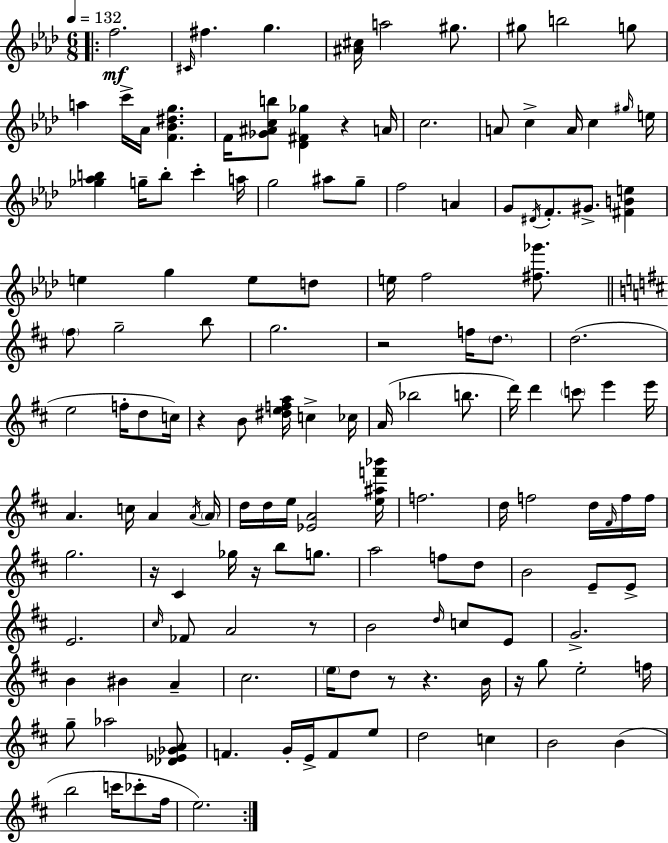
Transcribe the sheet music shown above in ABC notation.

X:1
T:
M:6/8
L:1/8
Q:1/4=132
K:Fm
|: !mf!f6 | {^C/2} ^f3 g3 | [^A^c]/2 =a4 ^g3/2 | ^g =b4 =g |
=a2 !accent!c'/2 _A/2 [FB^dg]3 | F/2 [_G^Ac=b] [D^F_g]2 z2 =A/2 | c6 | =A !accent!c2 =A/2 c2 {^g/2} =e/2 |
[_ga=b]2 !tenuto!=g/2 .=b .c'2 =a/2 | g4 ^a !tenuto!g | f4 =A2 | G {/^D/2} .F3/2 !accent!^G3/2 [^F=B=e]2 |
=e2 g2 =e =d | =e/2 f4 [^f_g']3/2 ||
K:Bm
f !tenuto!g4 b | g6 | z4 =f/2 d3/2 | (d6 |
e4 .=f/2 d =c/2) | z2 B [^de=fa]/2 !accent!=c2 _c/2 | (A/2 _b4 =b3/2 | d'/2) d'2 =c' e'2 e'/2 |
A3 =c/2 A2 {/A/2} A/2 | d/2 d/2 e/2 [_EA]4 [=e^a=f'_b']/2 | =f6 | d/2 =f4 d/2 {^F/2} =f/2 =f/2 |
g6 | z/2 C2 _g/2 z/2 b =g3/2 | a4 =f d | B4 !tenuto!E !accent!E |
E6 | {c/2} _F A4 z | B4 {d/2} =c E | !accent!G6 |
B2 ^B2 !tenuto!A2 | c6 | e/2 d z z3 B/2 | z/2 g .e4 =f/2 |
!tenuto!g _a4 [_D_E_G=A] | =F3 .G/2 !accent!E/2 =F e | d4 =c2 | B4 (B2 |
b4 =c'/2 ._c' f/2 | e6) :|